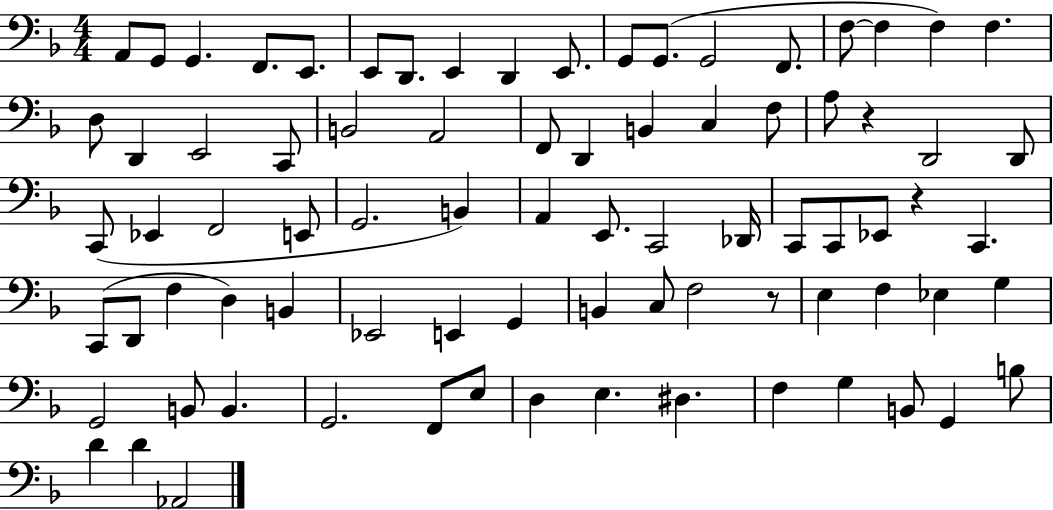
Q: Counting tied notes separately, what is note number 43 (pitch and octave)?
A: C2